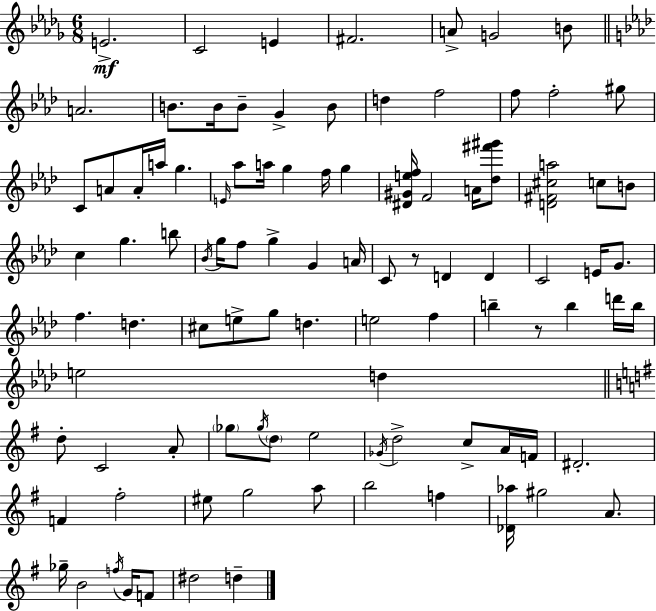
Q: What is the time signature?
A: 6/8